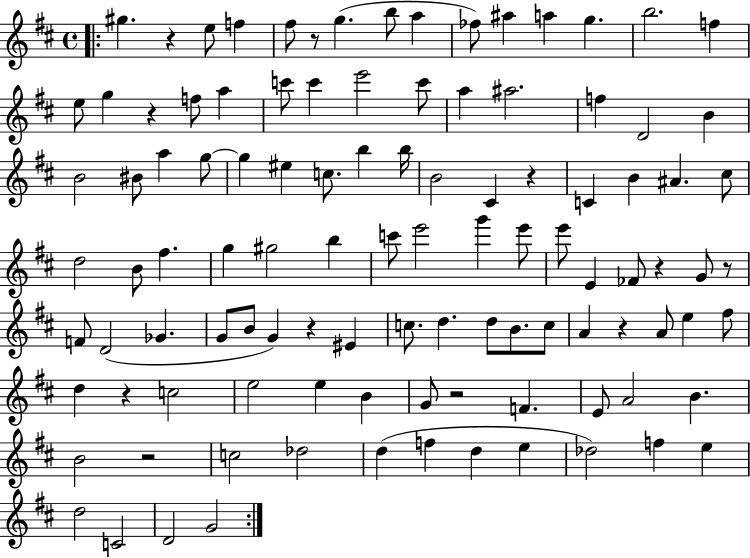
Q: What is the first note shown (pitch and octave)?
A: G#5